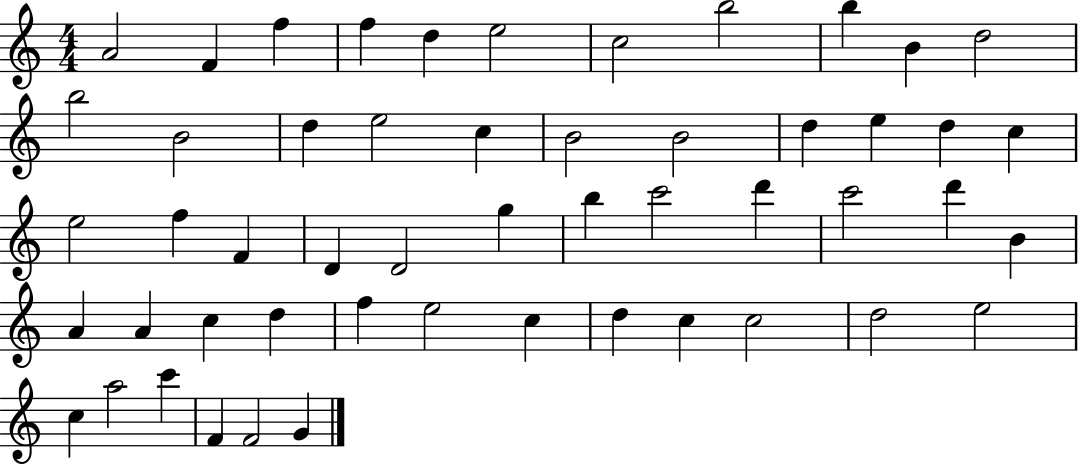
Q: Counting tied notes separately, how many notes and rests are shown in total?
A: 52